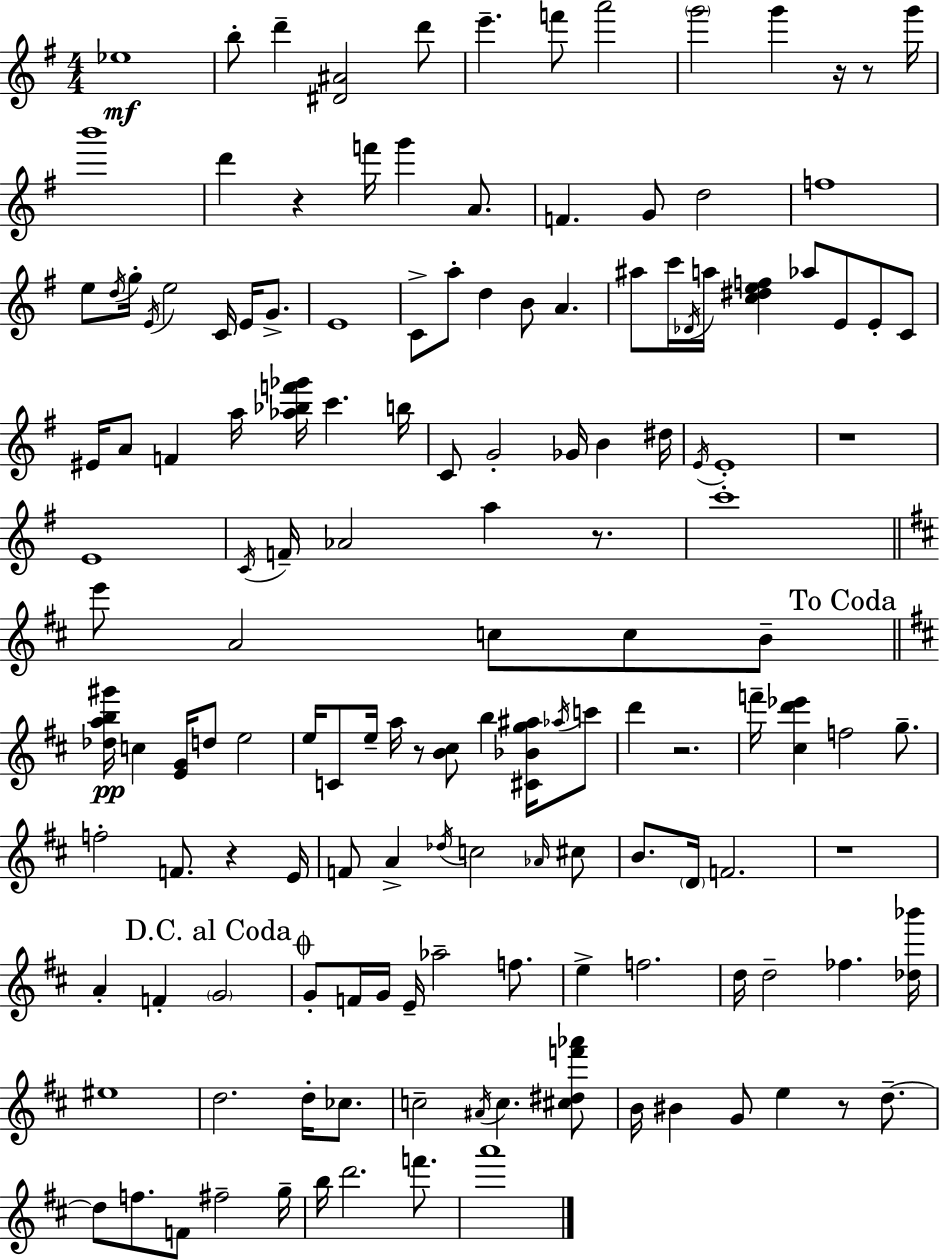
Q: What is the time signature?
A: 4/4